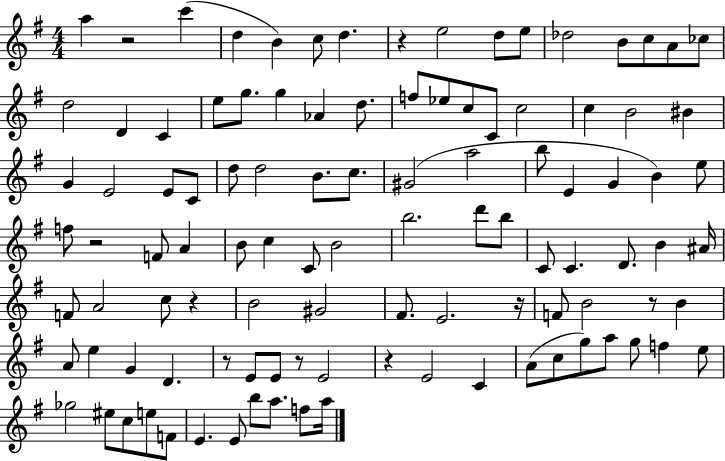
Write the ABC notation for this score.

X:1
T:
M:4/4
L:1/8
K:G
a2 z4 (c'2 | d2 B2) c d3 | z2 e4 d e | _d4 B c A _c |
d4 D2 C2 | e g3/2 g2 _A2 d3/2 | =f _e c C c4 | c2 B4 ^B2 |
G2 E4 E C | d d4 B3/2 c3/2 | (^G4 a4 | b E2 G2 B2) e |
=f z4 =F A2 | B c2 C B4 | b6 d' b | C C3 D3/2 B2 ^A/2 |
=F A4 c z2 | B4 ^G4 | F3/2 E6 z/2 | =F B4 z B2 |
A e2 G2 D3 | z E E z E4 | z2 E4 C2 | (A c g) a g =f2 e |
_g4 ^e c =e =F | E3 E b a3/2 =f a/2 |]